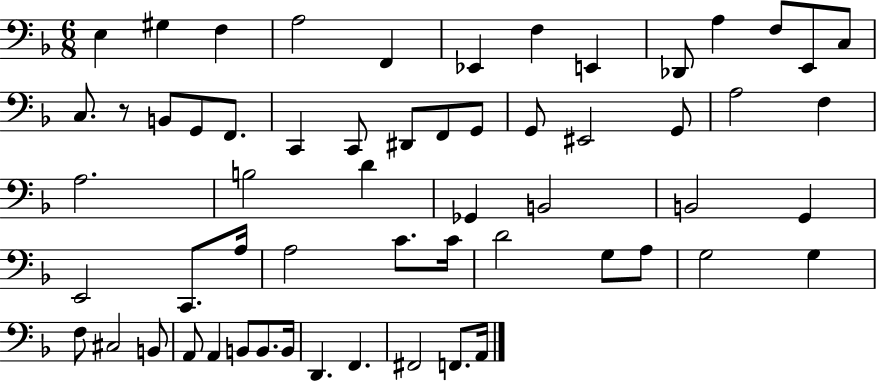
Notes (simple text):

E3/q G#3/q F3/q A3/h F2/q Eb2/q F3/q E2/q Db2/e A3/q F3/e E2/e C3/e C3/e. R/e B2/e G2/e F2/e. C2/q C2/e D#2/e F2/e G2/e G2/e E#2/h G2/e A3/h F3/q A3/h. B3/h D4/q Gb2/q B2/h B2/h G2/q E2/h C2/e. A3/s A3/h C4/e. C4/s D4/h G3/e A3/e G3/h G3/q F3/e C#3/h B2/e A2/e A2/q B2/e B2/e. B2/s D2/q. F2/q. F#2/h F2/e. A2/s